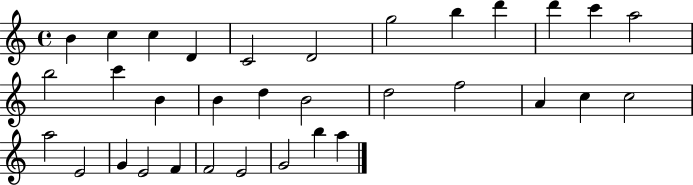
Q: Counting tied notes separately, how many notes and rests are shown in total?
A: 33